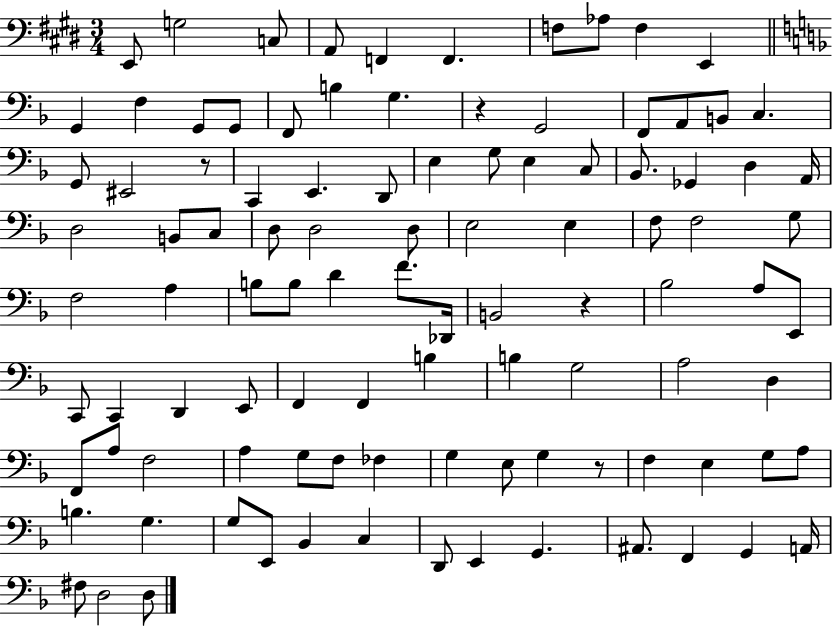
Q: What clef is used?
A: bass